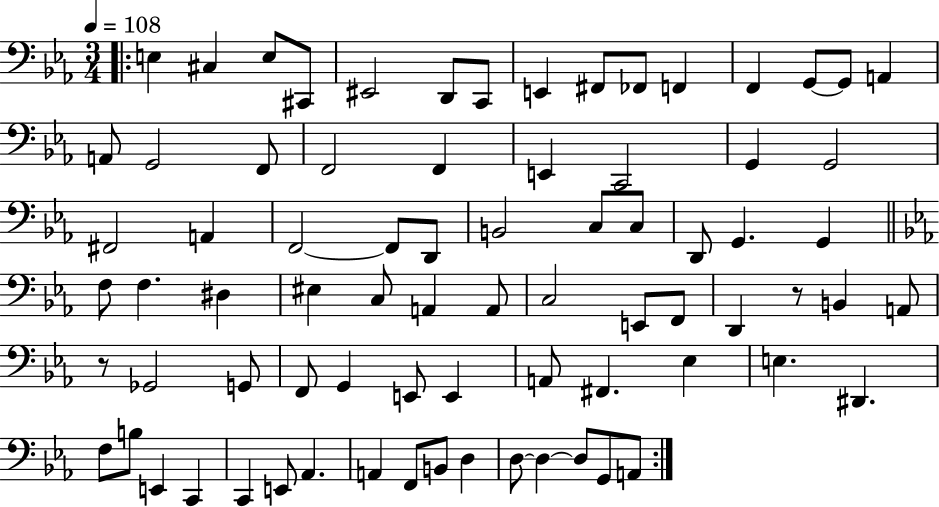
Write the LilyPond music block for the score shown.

{
  \clef bass
  \numericTimeSignature
  \time 3/4
  \key ees \major
  \tempo 4 = 108
  \repeat volta 2 { \bar ".|:" e4 cis4 e8 cis,8 | eis,2 d,8 c,8 | e,4 fis,8 fes,8 f,4 | f,4 g,8~ g,8 a,4 | \break a,8 g,2 f,8 | f,2 f,4 | e,4 c,2 | g,4 g,2 | \break fis,2 a,4 | f,2~ f,8 d,8 | b,2 c8 c8 | d,8 g,4. g,4 | \break \bar "||" \break \key ees \major f8 f4. dis4 | eis4 c8 a,4 a,8 | c2 e,8 f,8 | d,4 r8 b,4 a,8 | \break r8 ges,2 g,8 | f,8 g,4 e,8 e,4 | a,8 fis,4. ees4 | e4. dis,4. | \break f8 b8 e,4 c,4 | c,4 e,8 aes,4. | a,4 f,8 b,8 d4 | d8~ d4~ d8 g,8 a,8 | \break }
}